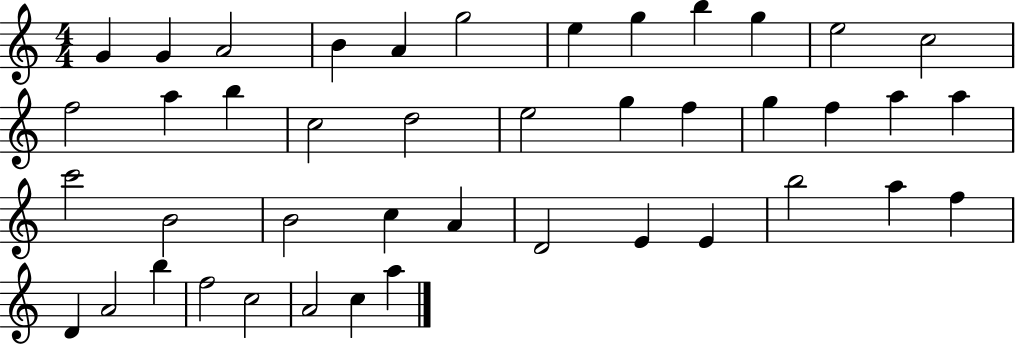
{
  \clef treble
  \numericTimeSignature
  \time 4/4
  \key c \major
  g'4 g'4 a'2 | b'4 a'4 g''2 | e''4 g''4 b''4 g''4 | e''2 c''2 | \break f''2 a''4 b''4 | c''2 d''2 | e''2 g''4 f''4 | g''4 f''4 a''4 a''4 | \break c'''2 b'2 | b'2 c''4 a'4 | d'2 e'4 e'4 | b''2 a''4 f''4 | \break d'4 a'2 b''4 | f''2 c''2 | a'2 c''4 a''4 | \bar "|."
}